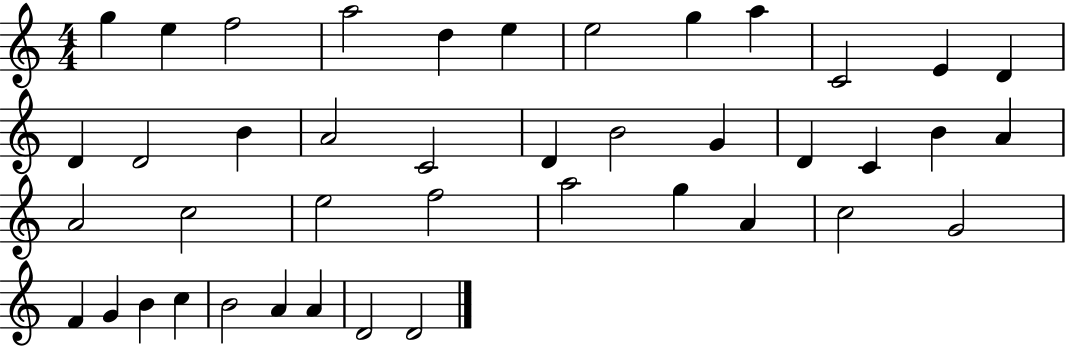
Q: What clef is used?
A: treble